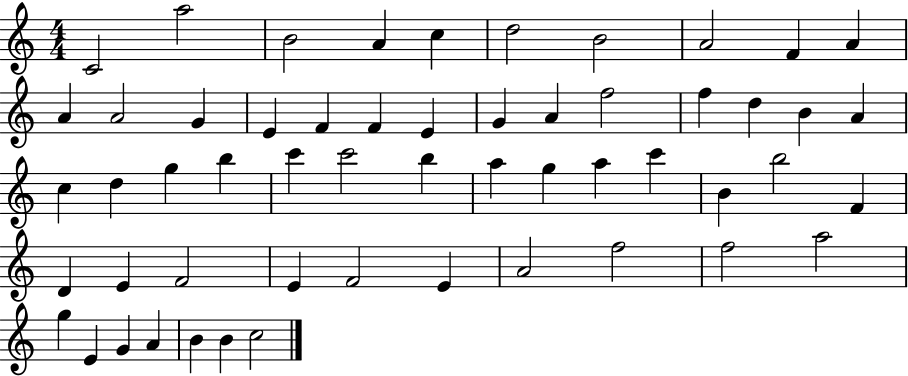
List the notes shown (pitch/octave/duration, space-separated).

C4/h A5/h B4/h A4/q C5/q D5/h B4/h A4/h F4/q A4/q A4/q A4/h G4/q E4/q F4/q F4/q E4/q G4/q A4/q F5/h F5/q D5/q B4/q A4/q C5/q D5/q G5/q B5/q C6/q C6/h B5/q A5/q G5/q A5/q C6/q B4/q B5/h F4/q D4/q E4/q F4/h E4/q F4/h E4/q A4/h F5/h F5/h A5/h G5/q E4/q G4/q A4/q B4/q B4/q C5/h